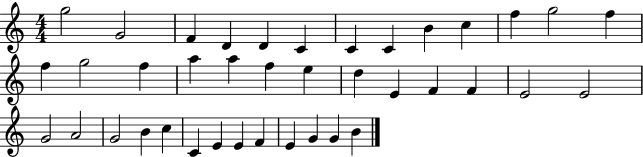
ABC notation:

X:1
T:
M:4/4
L:1/8
K:C
g4 G4 | F2 D2 D2 C2 | C2 C2 B2 c2 | f2 g4 f2 |
f2 g4 f2 | a2 a2 f2 e2 | d2 E2 F2 F2 | E4 E4 |
G4 A4 | G4 B2 c2 | C2 E2 E2 F2 | E2 G2 G2 B2 |]